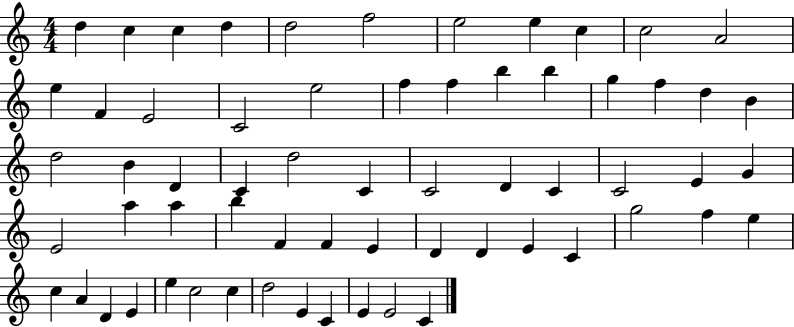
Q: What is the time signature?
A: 4/4